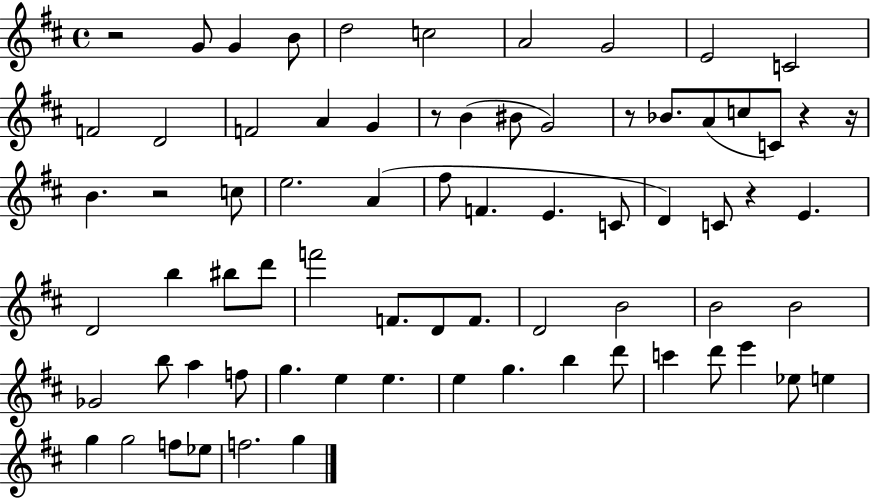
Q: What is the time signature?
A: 4/4